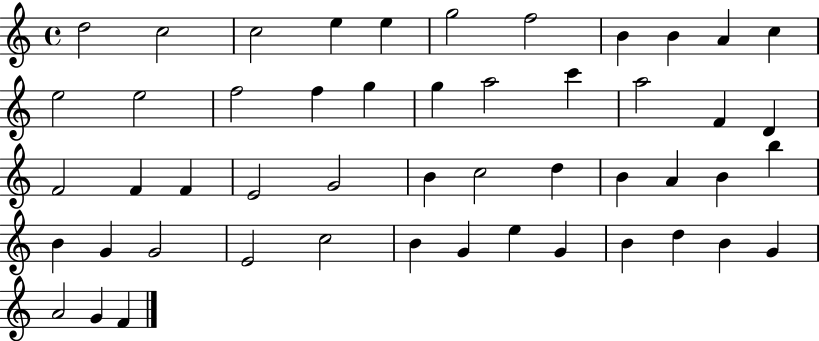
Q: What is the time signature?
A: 4/4